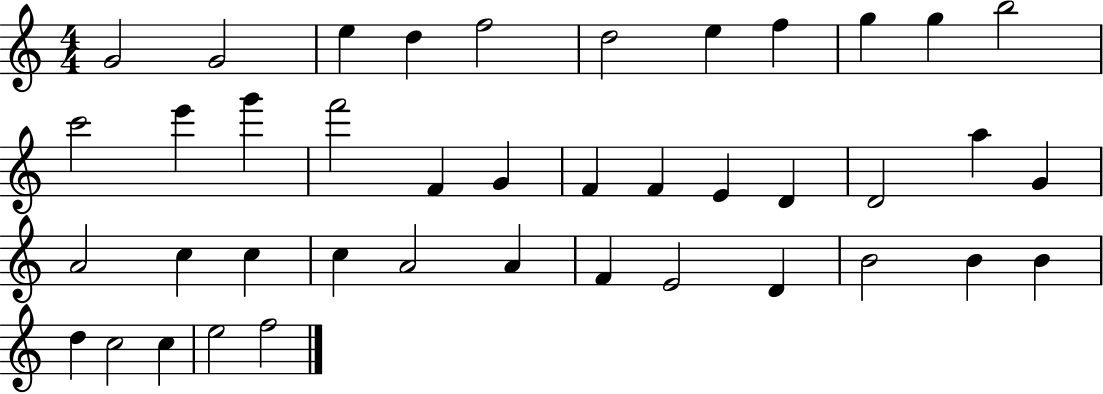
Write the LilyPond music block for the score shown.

{
  \clef treble
  \numericTimeSignature
  \time 4/4
  \key c \major
  g'2 g'2 | e''4 d''4 f''2 | d''2 e''4 f''4 | g''4 g''4 b''2 | \break c'''2 e'''4 g'''4 | f'''2 f'4 g'4 | f'4 f'4 e'4 d'4 | d'2 a''4 g'4 | \break a'2 c''4 c''4 | c''4 a'2 a'4 | f'4 e'2 d'4 | b'2 b'4 b'4 | \break d''4 c''2 c''4 | e''2 f''2 | \bar "|."
}